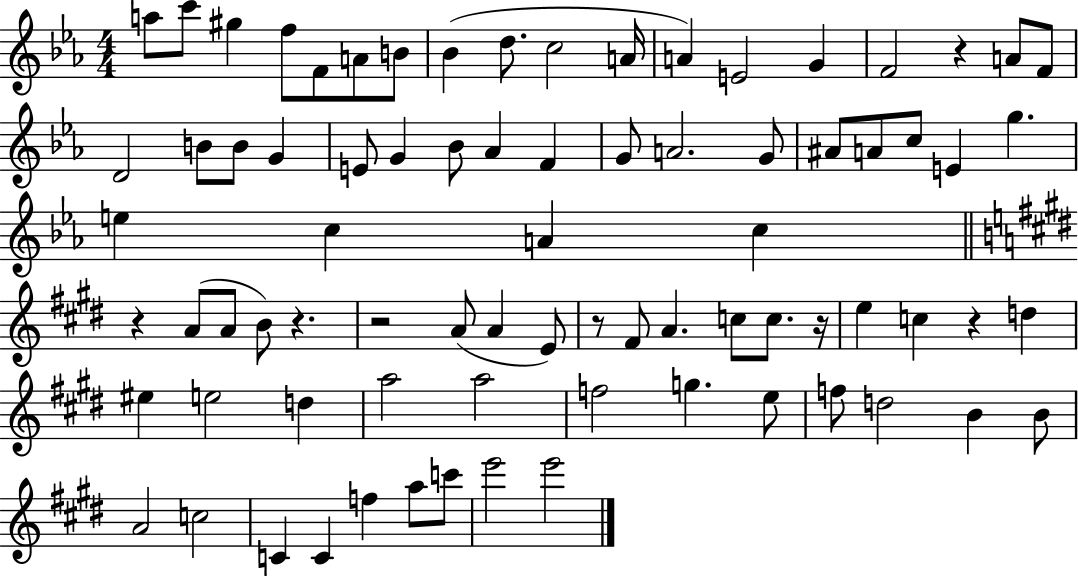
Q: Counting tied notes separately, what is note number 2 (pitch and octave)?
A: C6